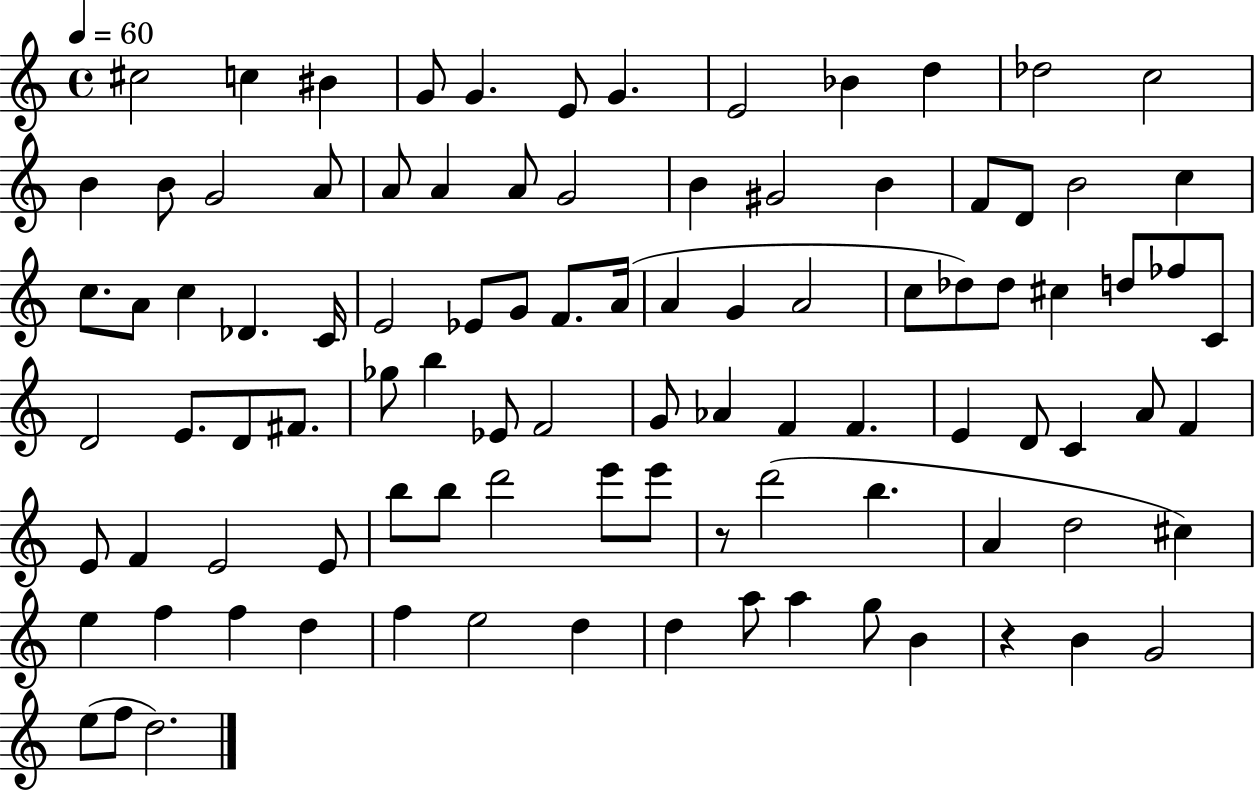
{
  \clef treble
  \time 4/4
  \defaultTimeSignature
  \key c \major
  \tempo 4 = 60
  cis''2 c''4 bis'4 | g'8 g'4. e'8 g'4. | e'2 bes'4 d''4 | des''2 c''2 | \break b'4 b'8 g'2 a'8 | a'8 a'4 a'8 g'2 | b'4 gis'2 b'4 | f'8 d'8 b'2 c''4 | \break c''8. a'8 c''4 des'4. c'16 | e'2 ees'8 g'8 f'8. a'16( | a'4 g'4 a'2 | c''8 des''8) des''8 cis''4 d''8 fes''8 c'8 | \break d'2 e'8. d'8 fis'8. | ges''8 b''4 ees'8 f'2 | g'8 aes'4 f'4 f'4. | e'4 d'8 c'4 a'8 f'4 | \break e'8 f'4 e'2 e'8 | b''8 b''8 d'''2 e'''8 e'''8 | r8 d'''2( b''4. | a'4 d''2 cis''4) | \break e''4 f''4 f''4 d''4 | f''4 e''2 d''4 | d''4 a''8 a''4 g''8 b'4 | r4 b'4 g'2 | \break e''8( f''8 d''2.) | \bar "|."
}